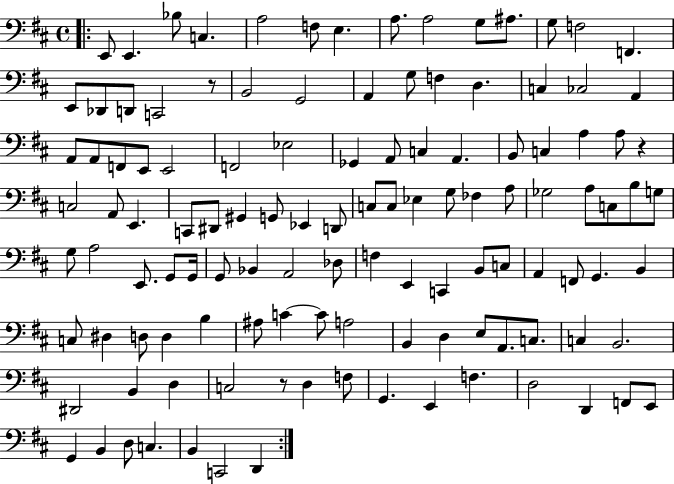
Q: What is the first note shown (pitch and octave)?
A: E2